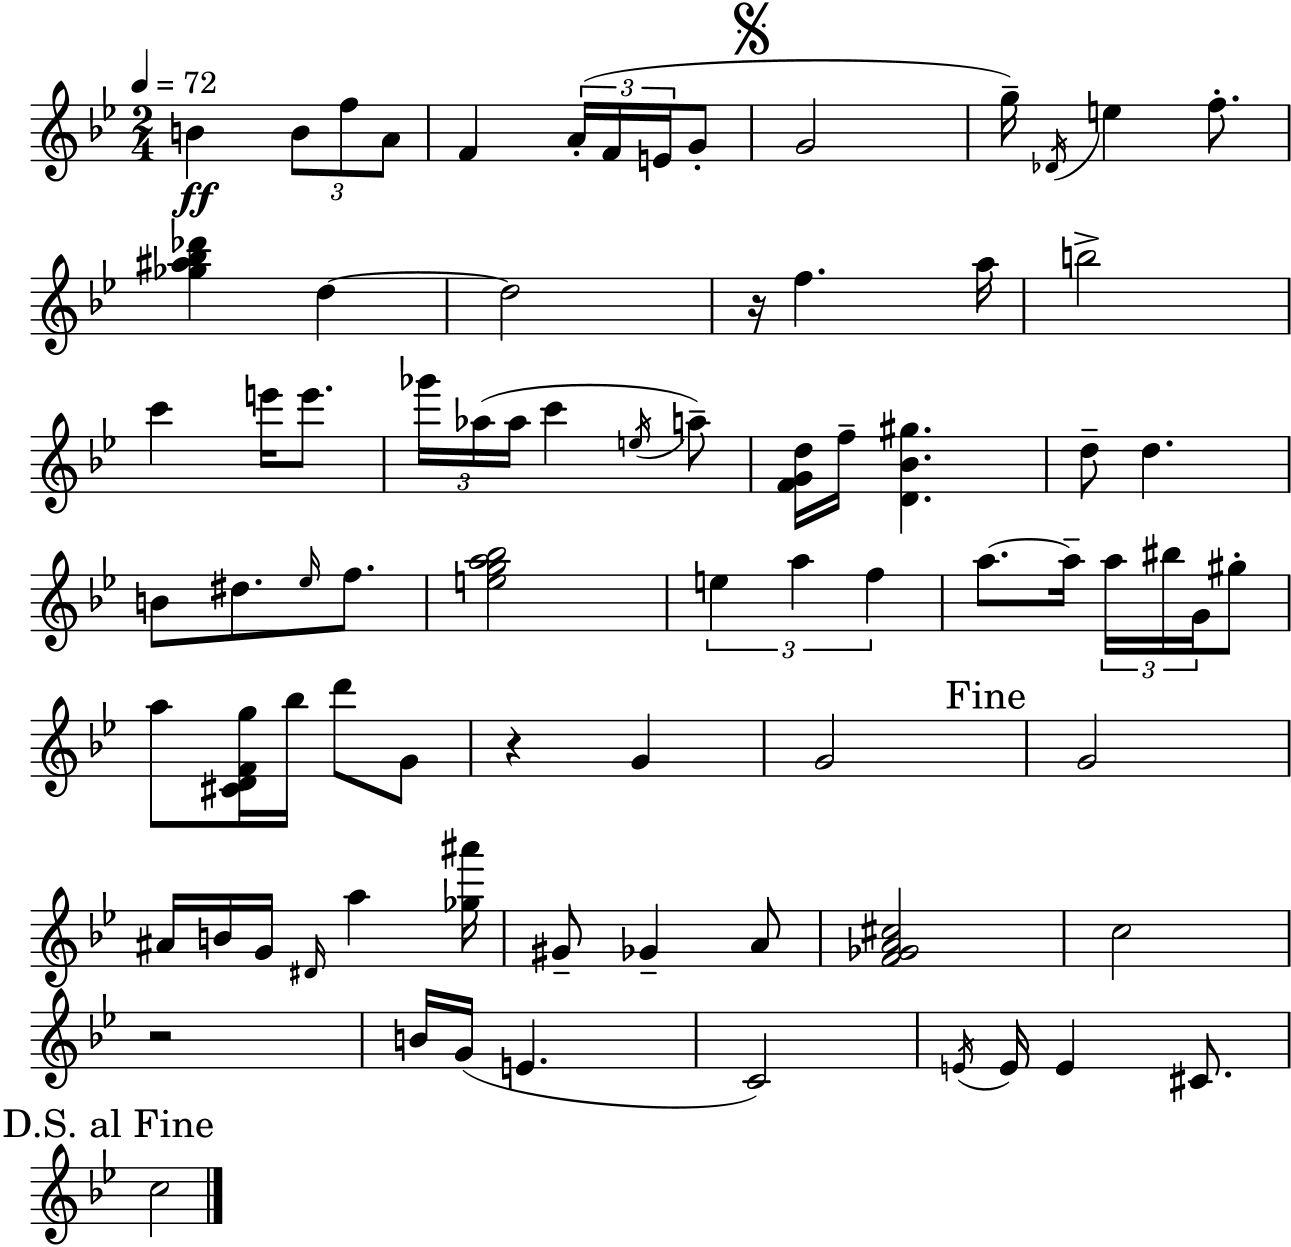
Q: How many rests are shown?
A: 3